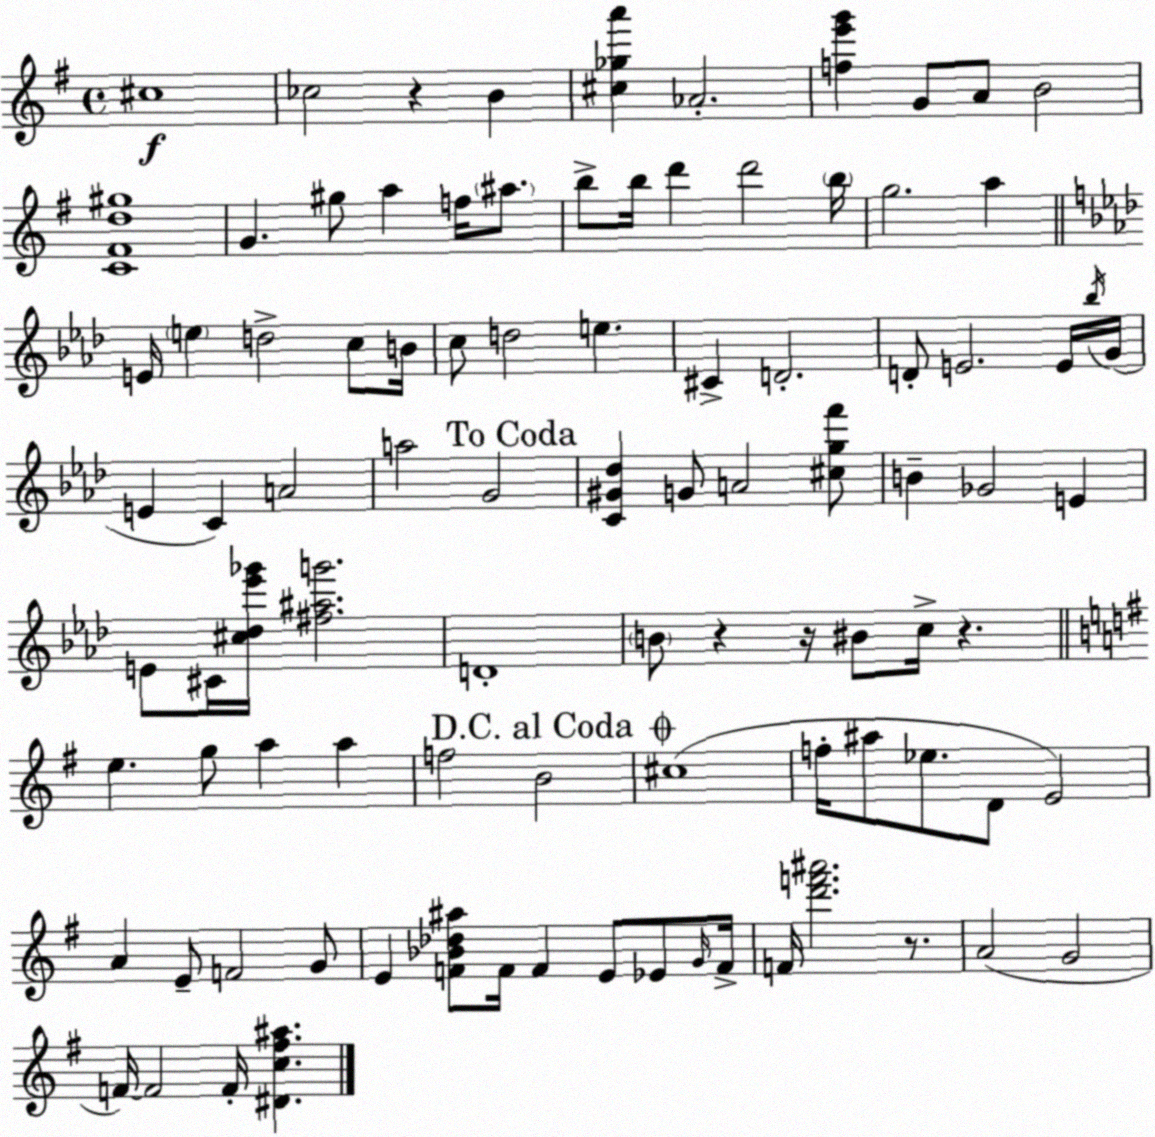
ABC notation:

X:1
T:
M:C
L:1/8
K:G
!f!^c8 | _c4 z2 B2 | [^c_ga']2 ._A6 | [=fe'g']2 G A B4 |
[CFd^g]8 | G3 ^g a2 =f/2 ^a3/2 | !accent!b b/2 d'2 d'4 b/2 | g6 a2 ||
K:Ab
=E/2 =e2 !accent!=d4 c =B/2 | c =d4 =e3 | !accent!^C2 .=D6 | .=D =E6 =E/2 {/b/2} (G/2 |
=E2 C2) =A4 | =a4 G4 "^To Coda"| [C^Gd]2 =G =A4 [^c=gf'] | !tenuto!=B2 _G4 =E2 |
=E ^C/2 [^cd_e'_g']/2 [^f^a=g']6 | .=D8 | =B z2 z/2 ^B !accent!c/2 z3 ||
K:Em
e3 g a2 a2 | =f4 B4 "^D.C. al Coda"| (!coda!^c8 | .=f/2 ^a _e3/2 D =E4) |
A2 !tenuto!E =F4 G | E2 [=F_B_d^a] =F/2 =F2 E _E {G/2} !accent!=F/2 | =F/2 [d'=f'^a']6 z3/2 | (A4 G4 |
=F/2-) =F4 .=F/2 [^Dc^f^a]3 |]